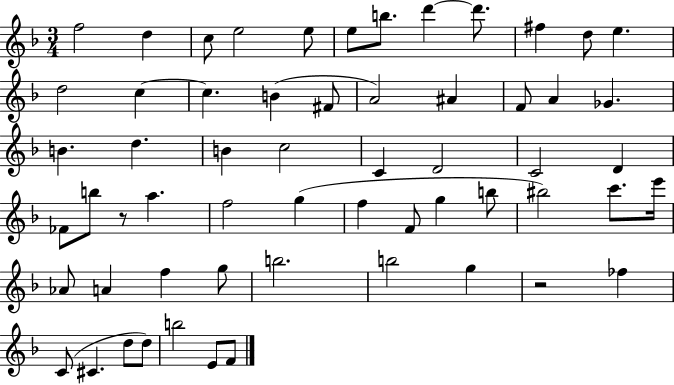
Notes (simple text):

F5/h D5/q C5/e E5/h E5/e E5/e B5/e. D6/q D6/e. F#5/q D5/e E5/q. D5/h C5/q C5/q. B4/q F#4/e A4/h A#4/q F4/e A4/q Gb4/q. B4/q. D5/q. B4/q C5/h C4/q D4/h C4/h D4/q Fb4/e B5/e R/e A5/q. F5/h G5/q F5/q F4/e G5/q B5/e B#5/h C6/e. E6/s Ab4/e A4/q F5/q G5/e B5/h. B5/h G5/q R/h Fb5/q C4/e C#4/q. D5/e D5/e B5/h E4/e F4/e